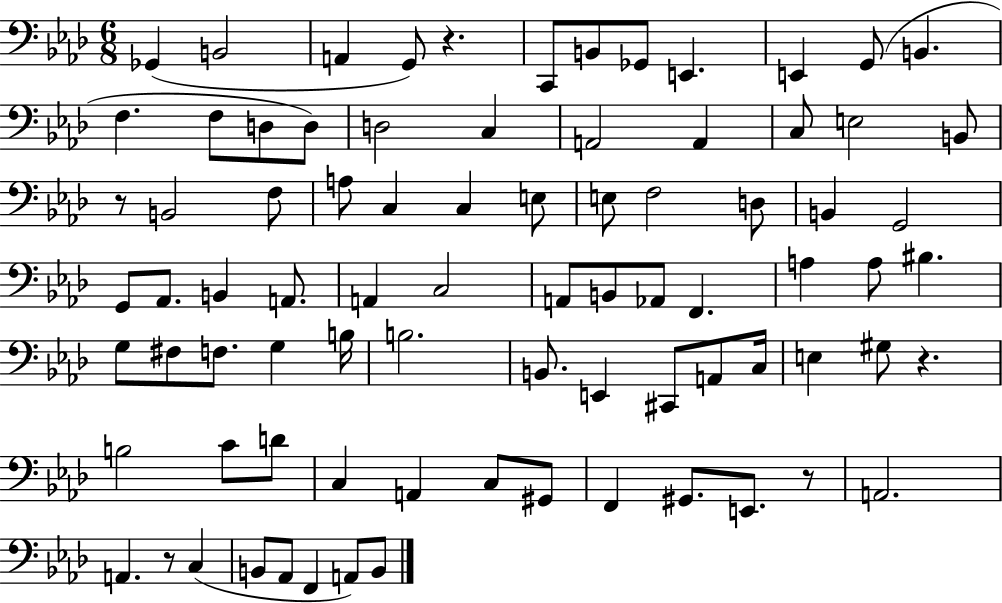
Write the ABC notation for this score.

X:1
T:
M:6/8
L:1/8
K:Ab clef=bass
(_G,,2 =B,,4 | =A,,2 G,,) z3 | C,, =B,, _G,, =E,,3 | =E,,2 (G,, =B,,3 |
F,3 F, =D, =D,) | =D,4 C,2 | =A,,4 =A,,2 | C, =E,4 =B,, |
z =B,,4 F, | =A, C,2 C,2 =E, | =E, F,4 =D, | =B,,2 G,,4 |
G,, A,,3/2 =B,,2 =A,,3/2 | =A,,2 C,4 | =A,, =B,, _A,, F,,3 | =A,2 =A, ^B,3 |
G, ^F, =F,3/2 G,2 =B,/2 | =B,6 | =B,,3/2 =E,,2 ^C,, =A,, =C,/2 | =E,2 ^G, z3 |
=B,4 C =D | C,2 =A,,2 C, ^G,, | F,,2 ^G,,3/2 =E,,3/2 z | =A,,6 |
=A,,3 z (C,2 | =B,, A,, F,,2 =A,,) =B,, |]